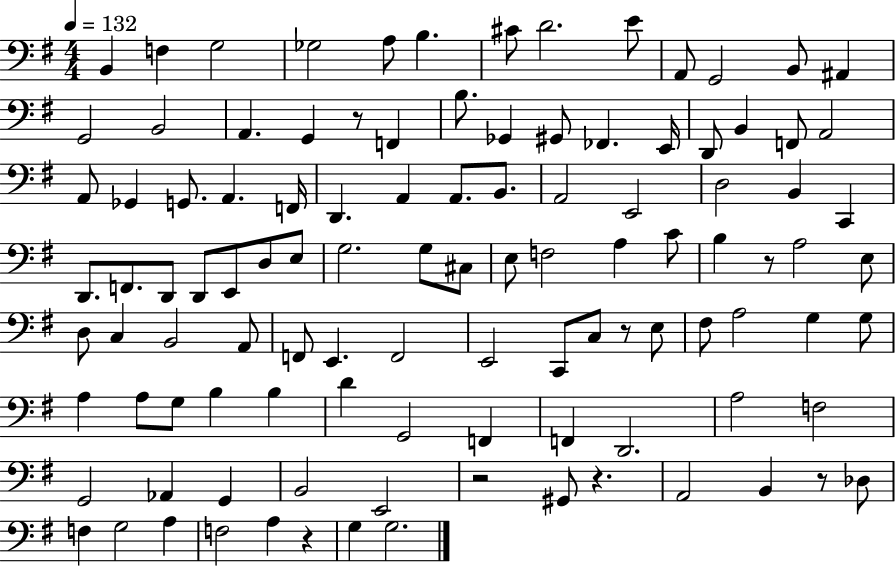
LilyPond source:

{
  \clef bass
  \numericTimeSignature
  \time 4/4
  \key g \major
  \tempo 4 = 132
  b,4 f4 g2 | ges2 a8 b4. | cis'8 d'2. e'8 | a,8 g,2 b,8 ais,4 | \break g,2 b,2 | a,4. g,4 r8 f,4 | b8. ges,4 gis,8 fes,4. e,16 | d,8 b,4 f,8 a,2 | \break a,8 ges,4 g,8. a,4. f,16 | d,4. a,4 a,8. b,8. | a,2 e,2 | d2 b,4 c,4 | \break d,8. f,8. d,8 d,8 e,8 d8 e8 | g2. g8 cis8 | e8 f2 a4 c'8 | b4 r8 a2 e8 | \break d8 c4 b,2 a,8 | f,8 e,4. f,2 | e,2 c,8 c8 r8 e8 | fis8 a2 g4 g8 | \break a4 a8 g8 b4 b4 | d'4 g,2 f,4 | f,4 d,2. | a2 f2 | \break g,2 aes,4 g,4 | b,2 e,2 | r2 gis,8 r4. | a,2 b,4 r8 des8 | \break f4 g2 a4 | f2 a4 r4 | g4 g2. | \bar "|."
}